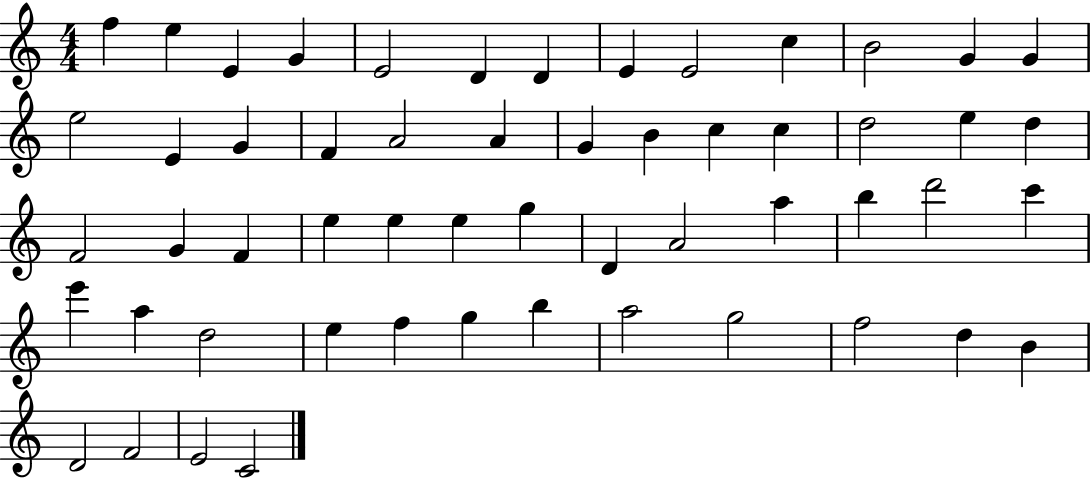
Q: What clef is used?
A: treble